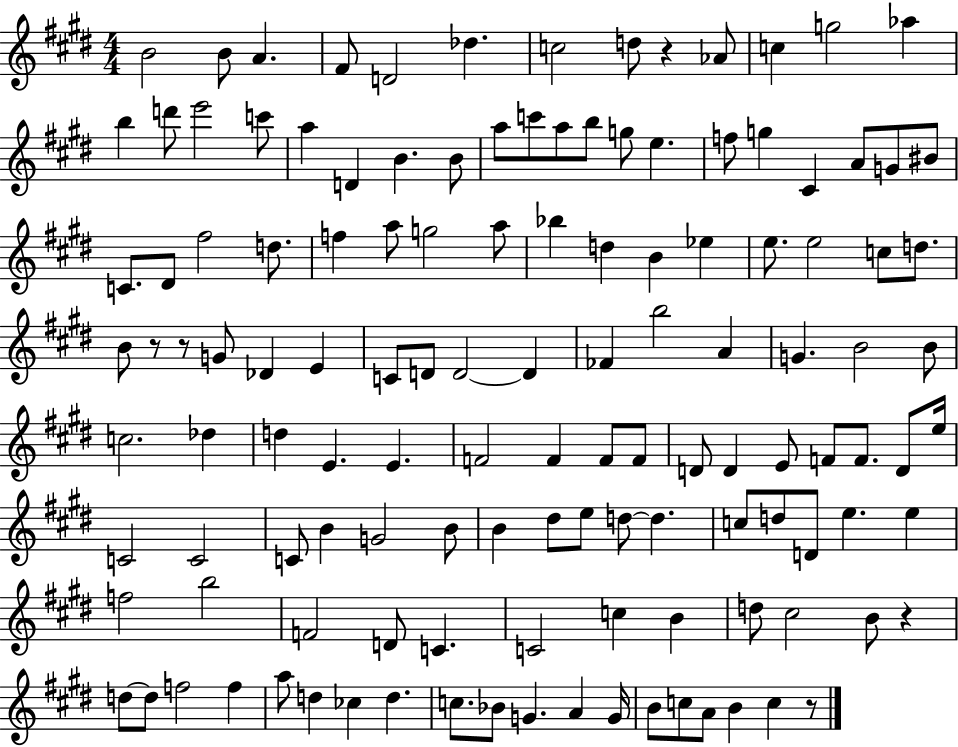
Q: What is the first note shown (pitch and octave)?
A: B4